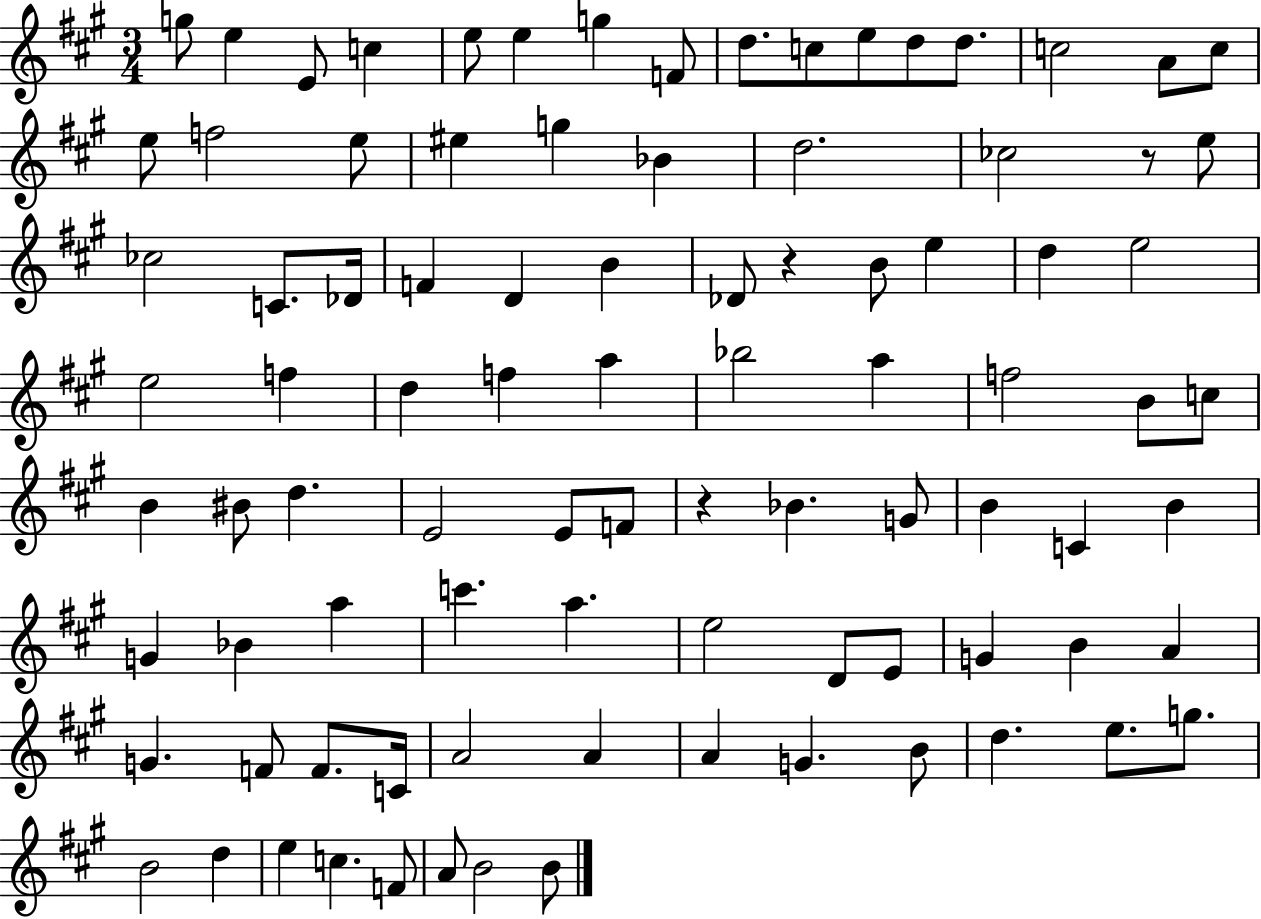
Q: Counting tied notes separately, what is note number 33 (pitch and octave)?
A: B4